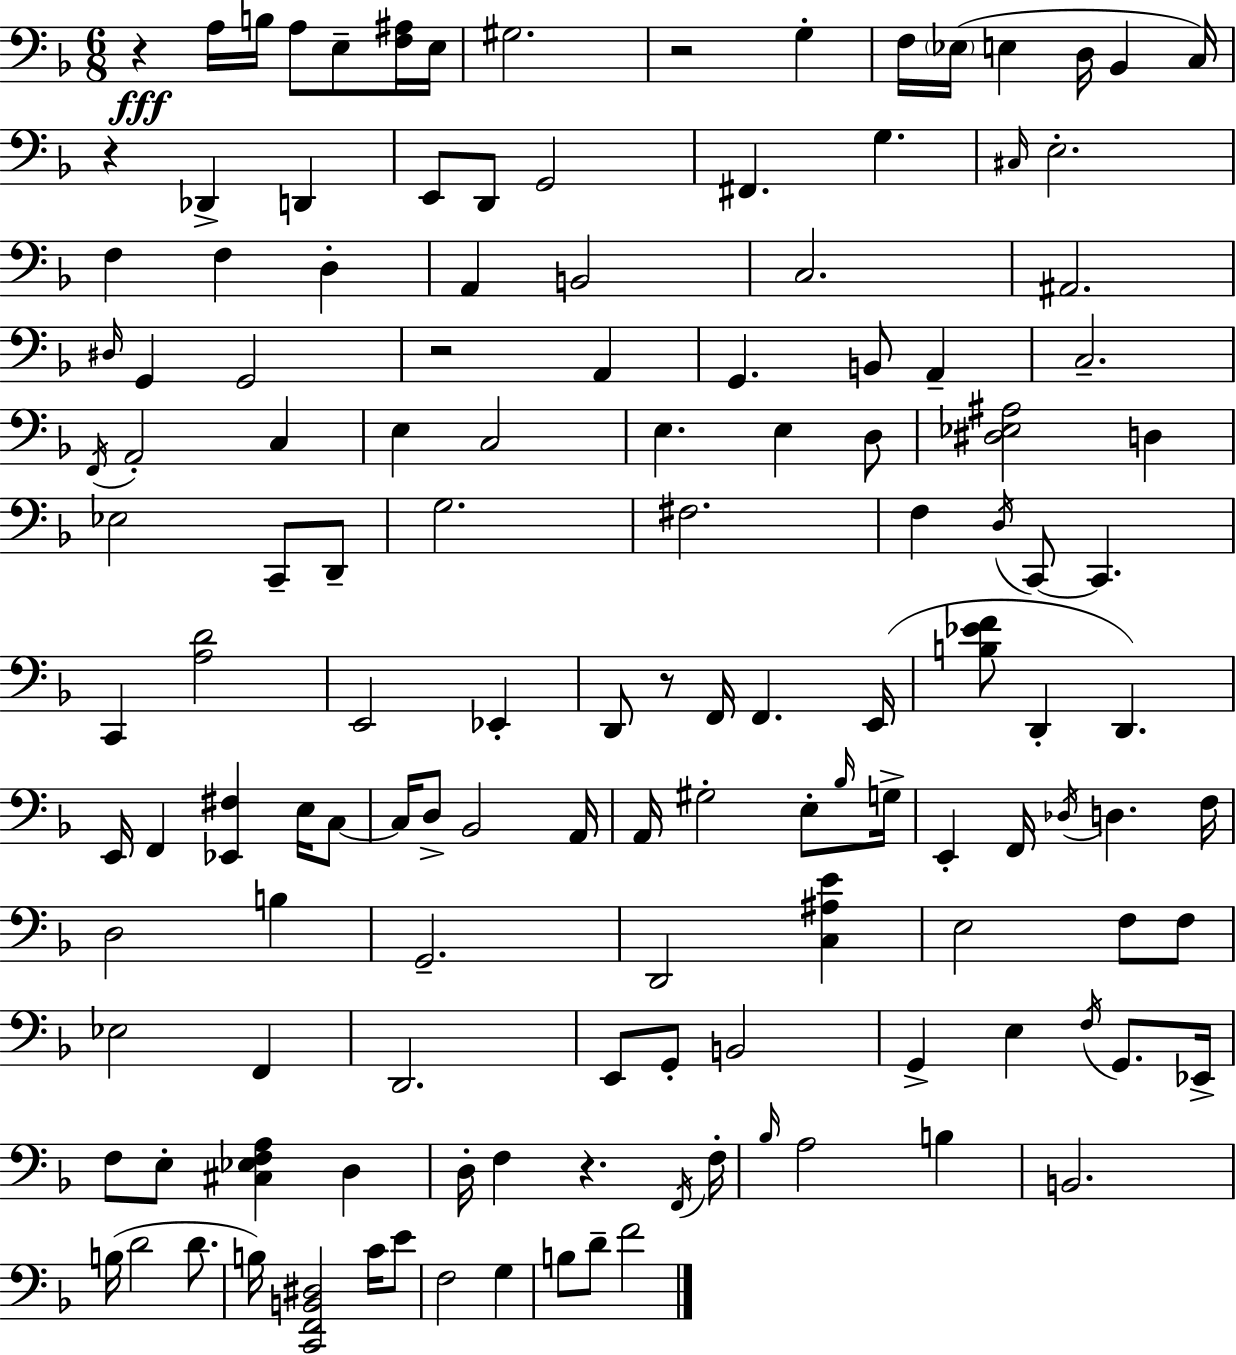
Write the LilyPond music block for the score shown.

{
  \clef bass
  \numericTimeSignature
  \time 6/8
  \key f \major
  r4\fff a16 b16 a8 e8-- <f ais>16 e16 | gis2. | r2 g4-. | f16 \parenthesize ees16( e4 d16 bes,4 c16) | \break r4 des,4-> d,4 | e,8 d,8 g,2 | fis,4. g4. | \grace { cis16 } e2.-. | \break f4 f4 d4-. | a,4 b,2 | c2. | ais,2. | \break \grace { dis16 } g,4 g,2 | r2 a,4 | g,4. b,8 a,4-- | c2.-- | \break \acciaccatura { f,16 } a,2-. c4 | e4 c2 | e4. e4 d8 | <dis ees ais>2 d4 | \break ees2 c,8-- d,8-- | g2. | fis2. | f4 \acciaccatura { d16 } c,8~ c,4. | \break c,4 <a d'>2 | e,2 ees,4-. | d,8 r8 f,16 f,4. e,16( | <b ees' f'>8 d,4-. d,4.) | \break e,16 f,4 <ees, fis>4 e16 c8~ | c16 d8-> bes,2 a,16 | a,16 gis2-. e8-. \grace { bes16 } g16-> | e,4-. f,16 \acciaccatura { des16 } d4. f16 | \break d2 b4 | g,2.-- | d,2 <c ais e'>4 | e2 f8 f8 | \break ees2 f,4 | d,2. | e,8 g,8-. b,2 | g,4-> e4 \acciaccatura { f16 } g,8. ees,16-> | \break f8 e8-. <cis ees f a>4 d4 | d16-. f4 r4. \acciaccatura { f,16 } f16-. | \grace { bes16 } a2 b4 | b,2. | \break b16( d'2 d'8. | b16) <c, f, b, dis>2 c'16 e'8 | f2 g4 | b8 d'8-- f'2 | \break \bar "|."
}